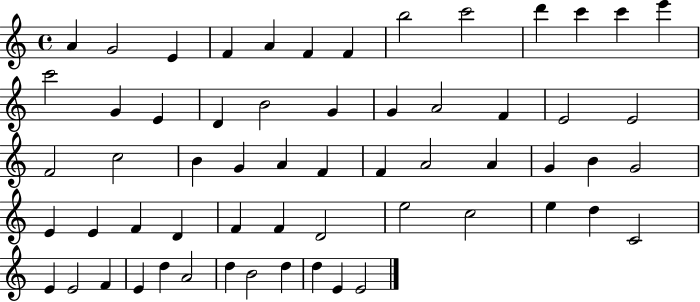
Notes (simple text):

A4/q G4/h E4/q F4/q A4/q F4/q F4/q B5/h C6/h D6/q C6/q C6/q E6/q C6/h G4/q E4/q D4/q B4/h G4/q G4/q A4/h F4/q E4/h E4/h F4/h C5/h B4/q G4/q A4/q F4/q F4/q A4/h A4/q G4/q B4/q G4/h E4/q E4/q F4/q D4/q F4/q F4/q D4/h E5/h C5/h E5/q D5/q C4/h E4/q E4/h F4/q E4/q D5/q A4/h D5/q B4/h D5/q D5/q E4/q E4/h